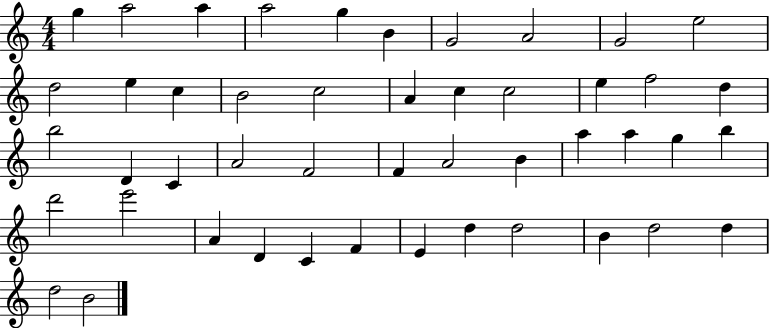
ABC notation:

X:1
T:
M:4/4
L:1/8
K:C
g2 a4 a2 | a4 g2 B2 | G4 A4 | G4 e4 |
d4 e2 c2 | B4 c4 | A2 c2 c4 | e2 f4 d2 |
b4 D2 C2 | A4 F4 | F2 A4 B2 | a2 a2 g2 b2 |
d'4 e'4 | A2 D2 C2 F2 | E2 d2 d4 | B2 d4 d2 |
d4 B4 |]